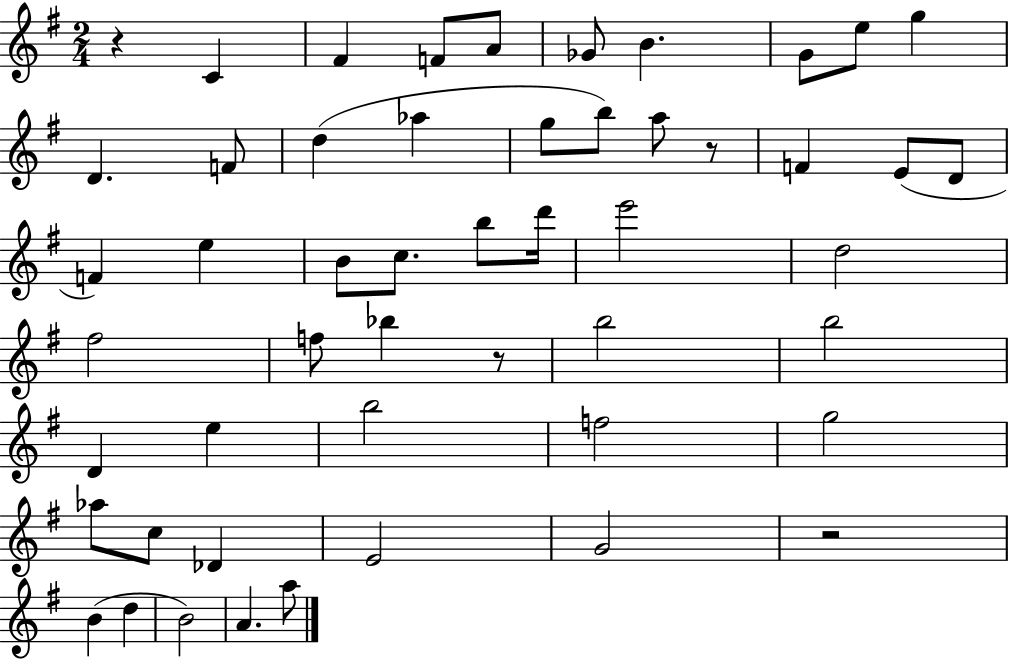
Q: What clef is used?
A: treble